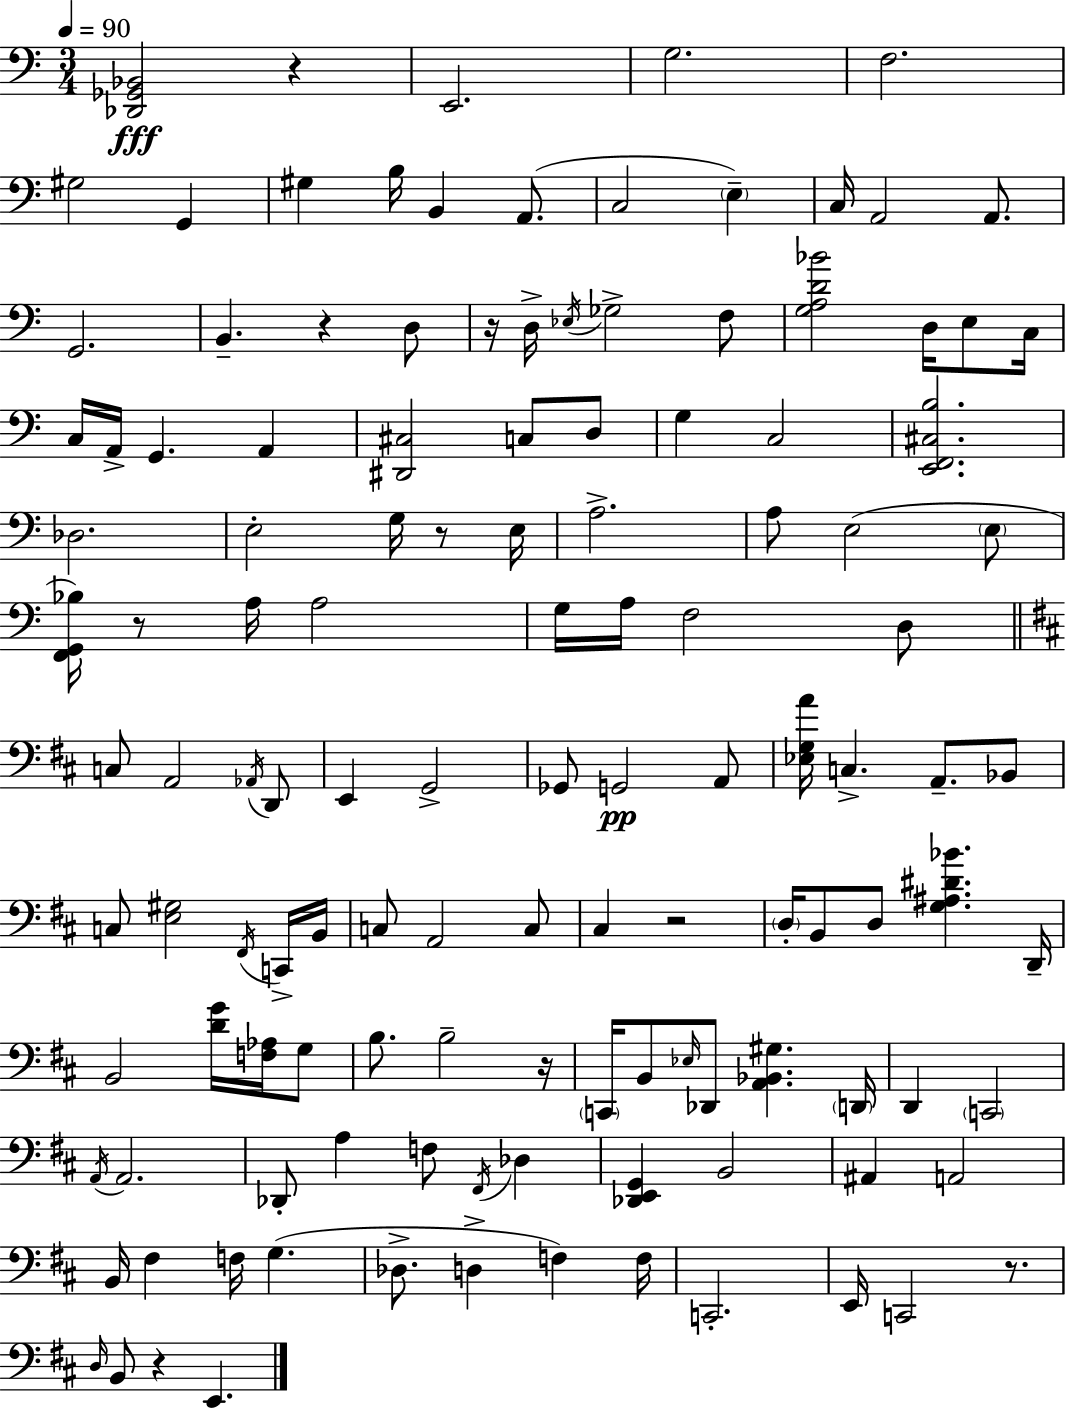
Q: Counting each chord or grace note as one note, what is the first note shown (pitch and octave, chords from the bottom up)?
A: [Db2,Gb2,Bb2]